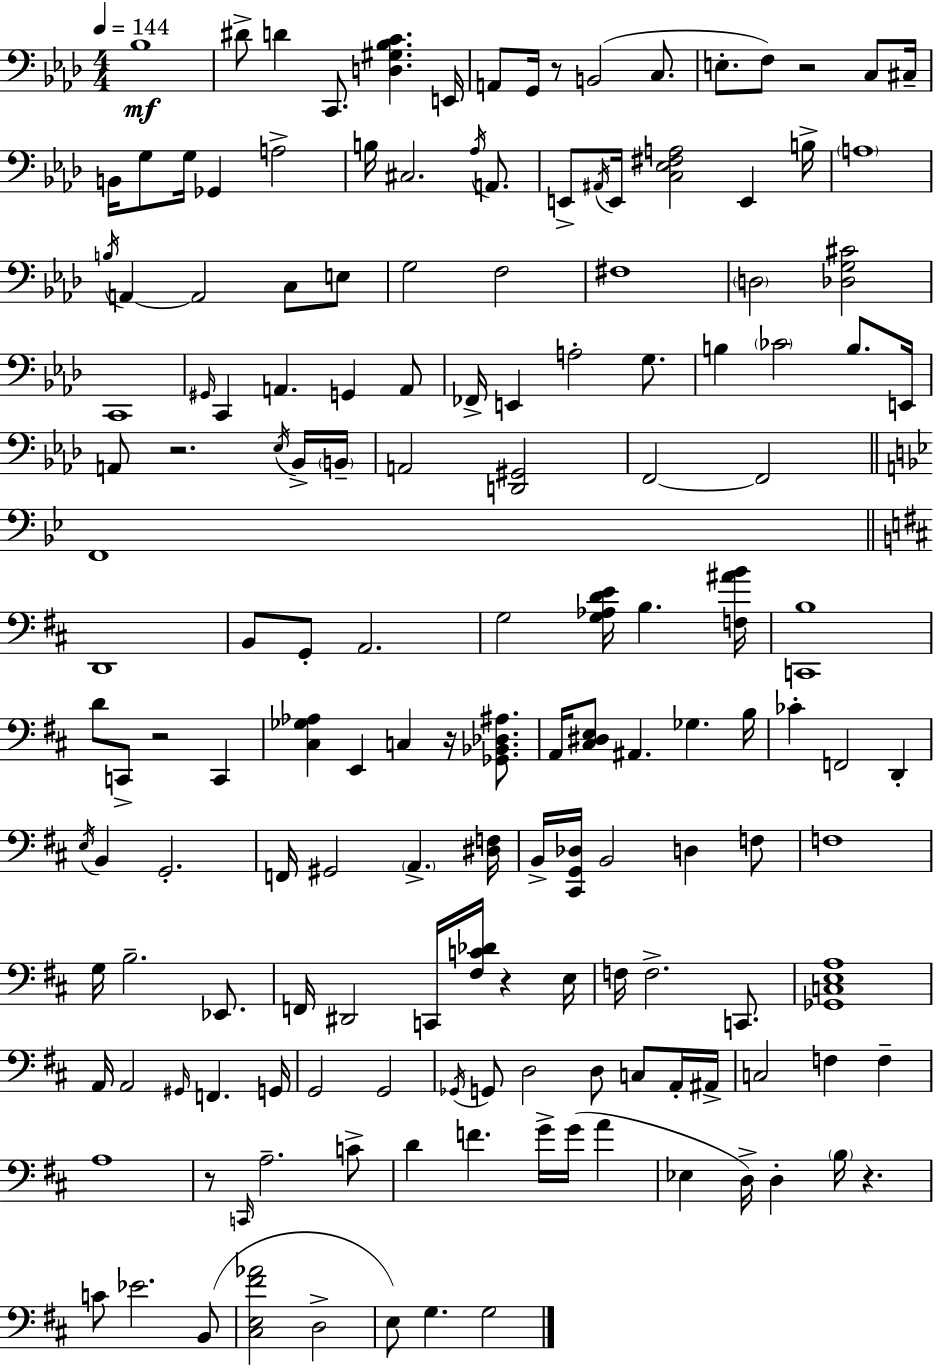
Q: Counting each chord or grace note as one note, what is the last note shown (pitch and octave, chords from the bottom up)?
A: G3